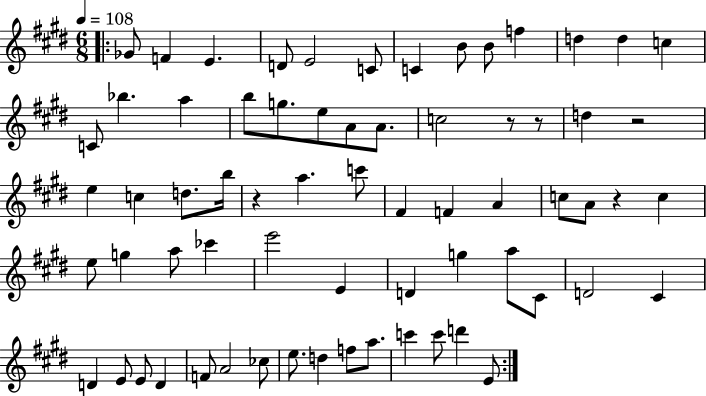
X:1
T:
M:6/8
L:1/8
Q:1/4=108
K:E
|: _G =F2 E3 | =D E4 =C | =C2 B B =f2 | =d2 =d2 =c2 |
=C _b3 a2 | b =g3/2 e A A3/2 | =c4 z z | =d2 z4 |
e2 =c2 =d3/2 b/2 | z2 a3 =c' | F2 =F2 A2 | =c A z2 =c2 |
e =g2 a _c'2 | e'4 E2 | =D2 =g2 a C | =D4 C2 |
=D2 E E =D2 | =F A4 _c | e3/2 =d2 =f a3/2 | =c'2 =c' =d'2 E :|